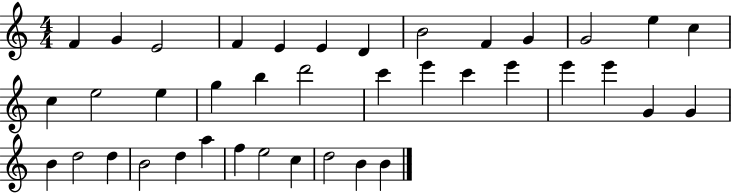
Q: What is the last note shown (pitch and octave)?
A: B4